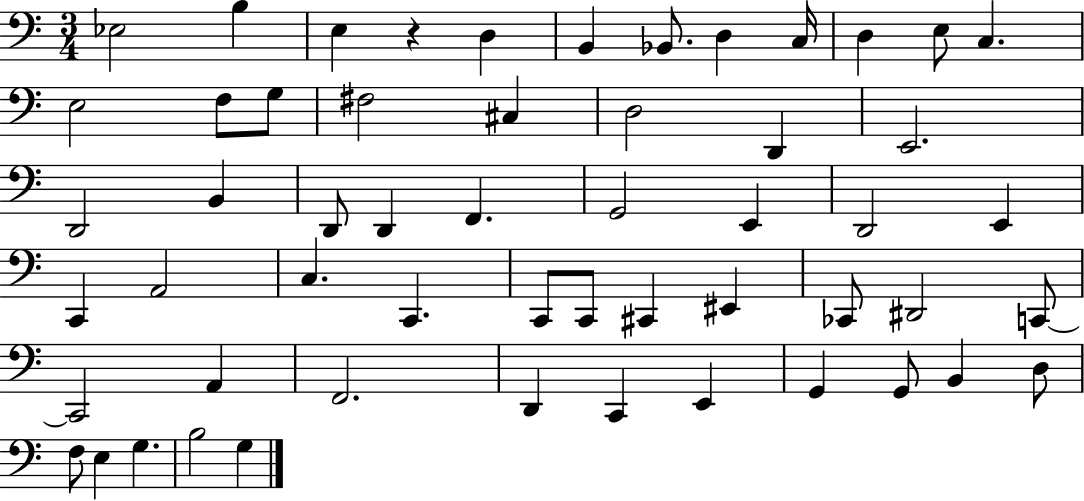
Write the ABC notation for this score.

X:1
T:
M:3/4
L:1/8
K:C clef=bass
_E,4 B,2 | E,2 z2 D,2 | B,,2 _B,,3/2 D,2 C,/2 | D,2 E, C,3 |
E,4 F, G, | ^F,4 ^C,2 | D,4 D,,2 | E,,6 |
D,,4 B,,2 | D,, D,,2 F,,3 | G,,4 E,,2 | D,,4 E,,2 |
C,,2 A,,4 | C,3 C,,3 | C,, C,, ^C,,2 ^E,,2 | _C,, ^D,,4 =C,,- |
C,,4 A,,2 | F,,6 | D,,2 C,,2 E,,2 | G,,2 G,, B,,2 D, |
F, E,2 G,3 | B,4 G,2 |]